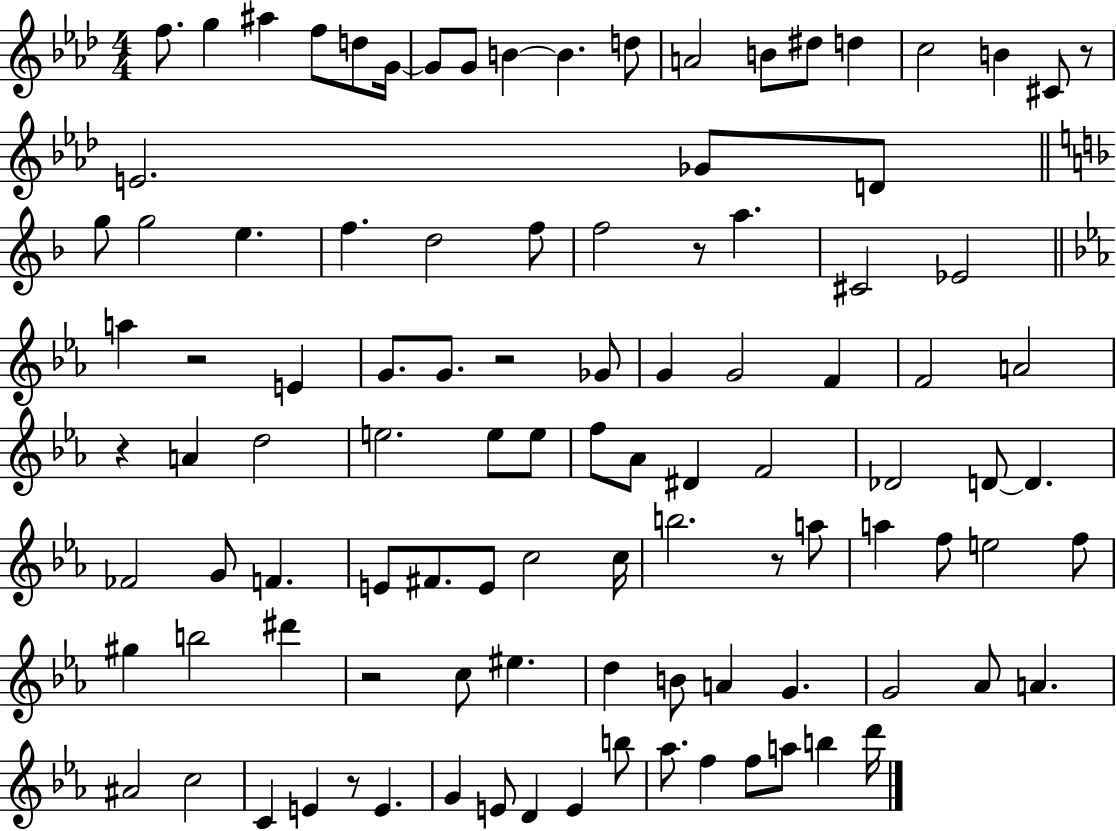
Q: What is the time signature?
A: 4/4